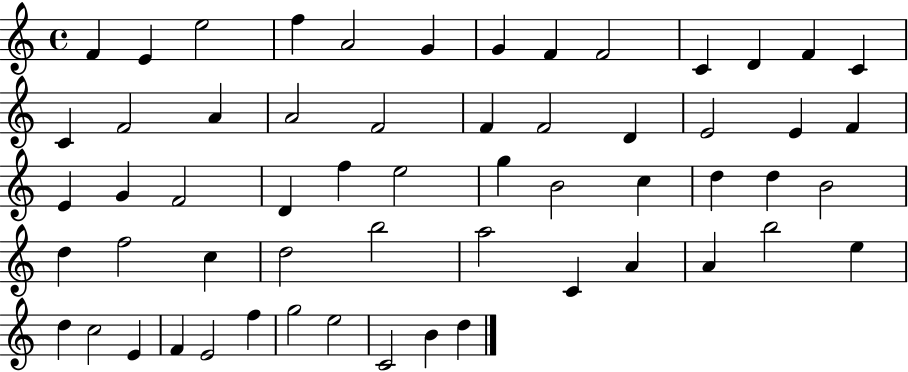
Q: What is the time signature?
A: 4/4